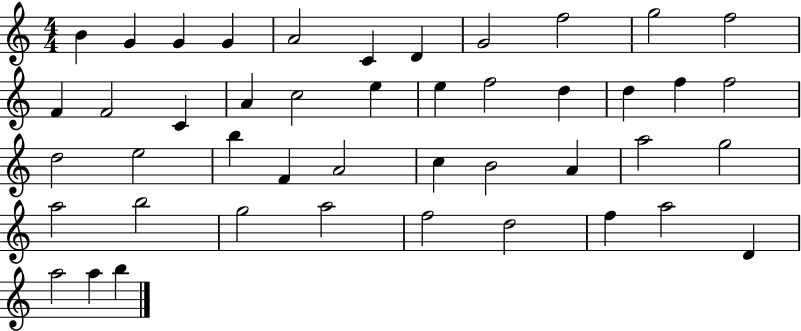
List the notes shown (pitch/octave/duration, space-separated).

B4/q G4/q G4/q G4/q A4/h C4/q D4/q G4/h F5/h G5/h F5/h F4/q F4/h C4/q A4/q C5/h E5/q E5/q F5/h D5/q D5/q F5/q F5/h D5/h E5/h B5/q F4/q A4/h C5/q B4/h A4/q A5/h G5/h A5/h B5/h G5/h A5/h F5/h D5/h F5/q A5/h D4/q A5/h A5/q B5/q